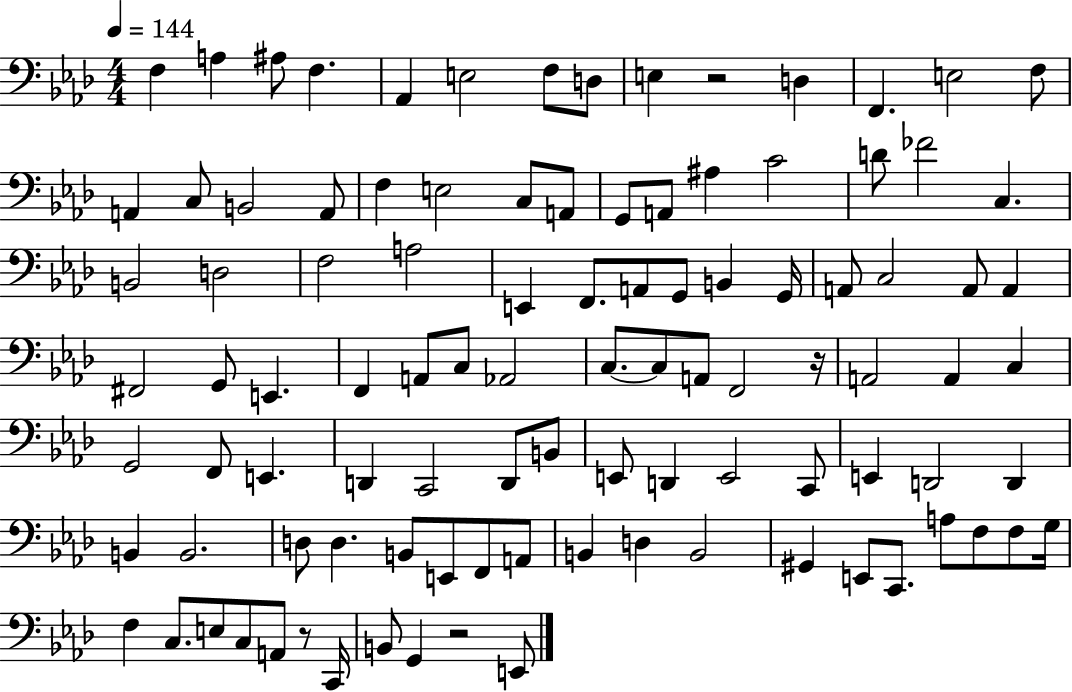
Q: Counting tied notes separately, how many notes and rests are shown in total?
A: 101